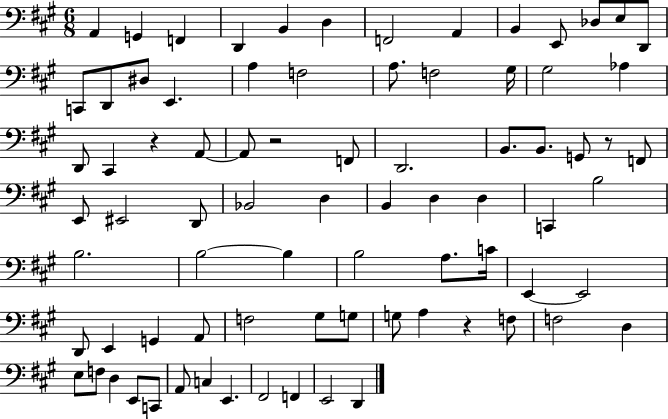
X:1
T:
M:6/8
L:1/8
K:A clef=bass
A,,2 =G,,2 =F,,2 | D,,2 B,,2 D,2 | =F,,4 A,,2 | B,,2 E,, _D, E, =D,, |
=C,, D,, ^D, E,,3 | A,2 =F,4 | A,3/2 =F,4 G,/2 | G,4 _A,2 |
D,, C,,2 z2 A,,- | A,, z4 =F,, | D,,6 | B,,3/2 B,,3/2 =G,, z =F,, |
E,, ^E,,4 D,, | _B,,4 D,2 | B,,2 D,2 D,2 | =C,,2 B,4 |
B,6 | B,4- B,2 | B,4 A,3/2 =C/2 | E,,2- E,,4 |
D,, E,,2 =G,,2 A,, | =F,4 G, =G, | =G, A,2 z2 =F, | =F,4 D,2 |
E, =F, D,2 E,, =C,, | A,, =C,2 E,,3 | F,,4 =F,,2 | E,,4 D,,2 |]